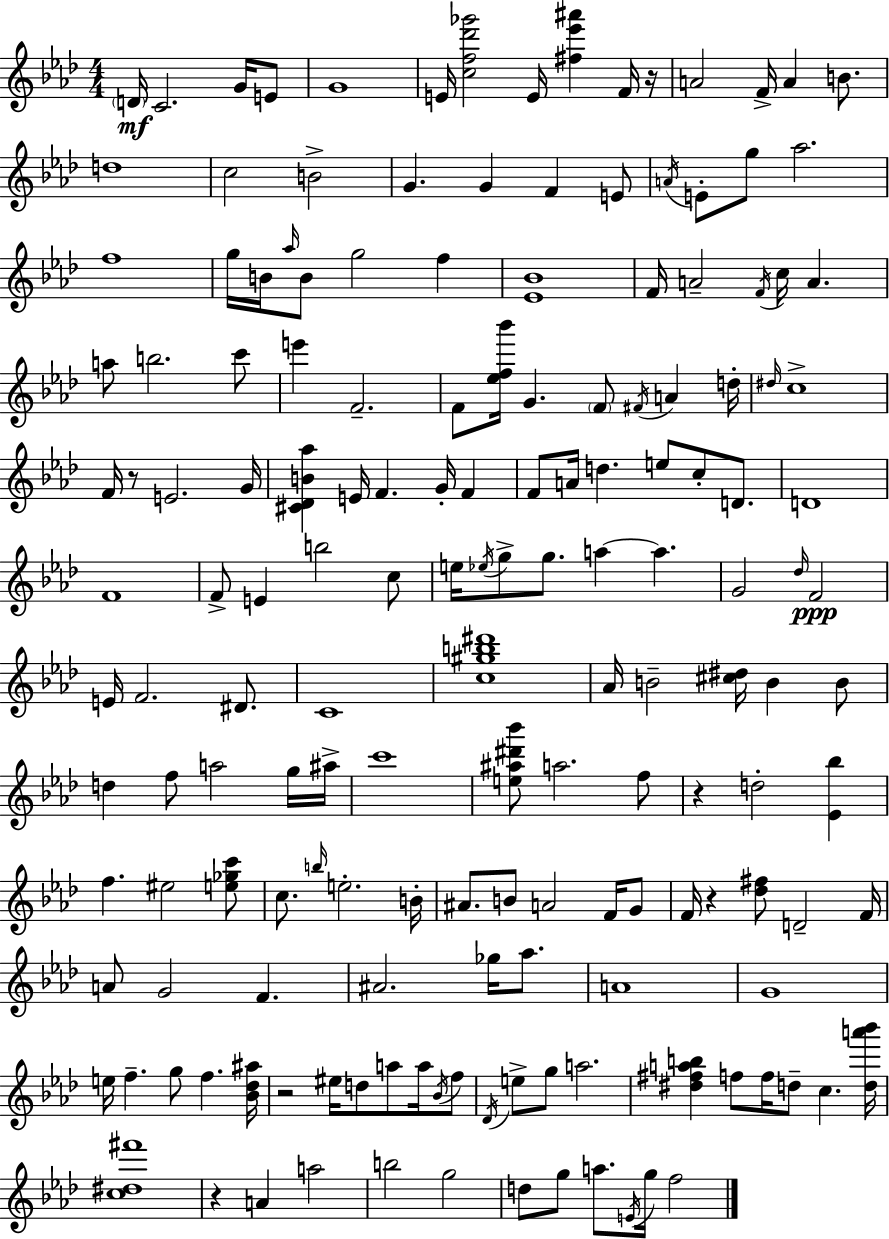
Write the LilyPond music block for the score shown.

{
  \clef treble
  \numericTimeSignature
  \time 4/4
  \key f \minor
  \parenthesize d'16\mf c'2. g'16 e'8 | g'1 | e'16 <c'' f'' des''' ges'''>2 e'16 <fis'' ees''' ais'''>4 f'16 r16 | a'2 f'16-> a'4 b'8. | \break d''1 | c''2 b'2-> | g'4. g'4 f'4 e'8 | \acciaccatura { a'16 } e'8-. g''8 aes''2. | \break f''1 | g''16 b'16 \grace { aes''16 } b'8 g''2 f''4 | <ees' bes'>1 | f'16 a'2-- \acciaccatura { f'16 } c''16 a'4. | \break a''8 b''2. c'''8 | e'''4 f'2.-- | f'8 <ees'' f'' bes'''>16 g'4. \parenthesize f'8 \acciaccatura { fis'16 } a'4 d''16-. | \grace { dis''16 } c''1-> | \break f'16 r8 e'2. g'16 | <cis' des' b' aes''>4 e'16 f'4. g'16-. f'4 | f'8 a'16 d''4. e''8 c''8-. d'8. | d'1 | \break f'1 | f'8-> e'4 b''2 c''8 | e''16 \acciaccatura { ees''16 } g''8-> g''8. a''4~ a''4. | g'2 \grace { des''16 } f'2\ppp | \break e'16 f'2. dis'8. | c'1 | <c'' gis'' b'' dis'''>1 | aes'16 b'2-- <cis'' dis''>16 b'4 b'8 | \break d''4 f''8 a''2 g''16 ais''16-> | c'''1 | <e'' ais'' dis''' bes'''>8 a''2. f''8 | r4 d''2-. <ees' bes''>4 | \break f''4. eis''2 <e'' ges'' c'''>8 | c''8. \grace { b''16 } e''2.-. b'16-. | ais'8. b'8 a'2 f'16 g'8 | f'16 r4 <des'' fis''>8 d'2-- f'16 | \break a'8 g'2 f'4. | ais'2. ges''16 aes''8. | a'1 | g'1 | \break e''16 f''4.-- g''8 f''4. <bes' des'' ais''>16 | r2 eis''16 d''8 a''8 a''16 \acciaccatura { bes'16 } f''8 | \acciaccatura { des'16 } e''8-> g''8 a''2. | <dis'' fis'' a'' b''>4 f''8 f''16 d''8-- c''4. <d'' a''' bes'''>16 | \break <c'' dis'' fis'''>1 | r4 a'4 a''2 | b''2 g''2 | d''8 g''8 a''8. \acciaccatura { e'16 } g''16 f''2 | \break \bar "|."
}